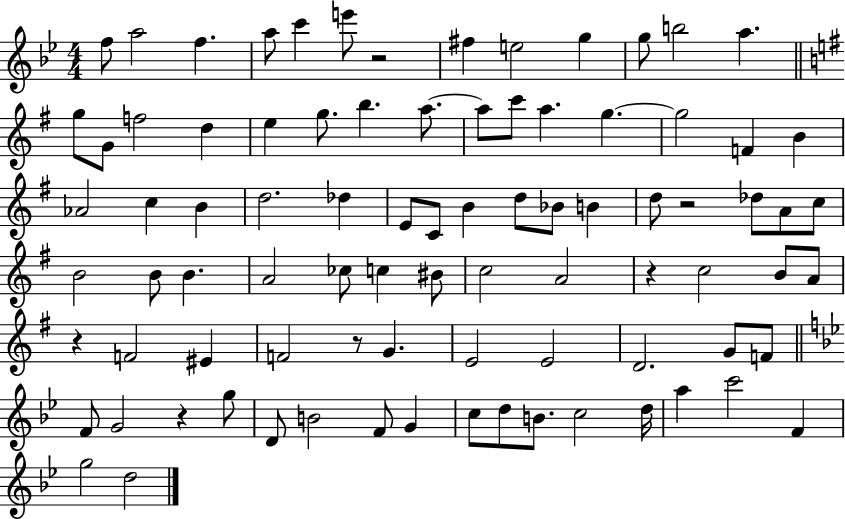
X:1
T:
M:4/4
L:1/8
K:Bb
f a4 f3 | a c'2 =e' z4 | ^f2 =e4 g2 | g =b4 a3 ||
K:Em
g G =f4 d2 | e2 g3/2 b3 a3/2- | a c' a3 g3- | g4 =F2 B2 |
_A4 c2 B2 | d6 _d2 | E C B2 d _B =B2 | d z4 _d A c |
B4 B B3 | A4 _c =c2 ^B | c4 A4 | z2 c4 B A |
z2 =F4 ^E2 | =F4 z G3 | E4 E4 | D6 G =F ||
K:Bb
F G4 z2 g | D =B4 F G2 | c d =B3/2 c4 d/2 | a2 c'4 F2 |
g4 d4 |]